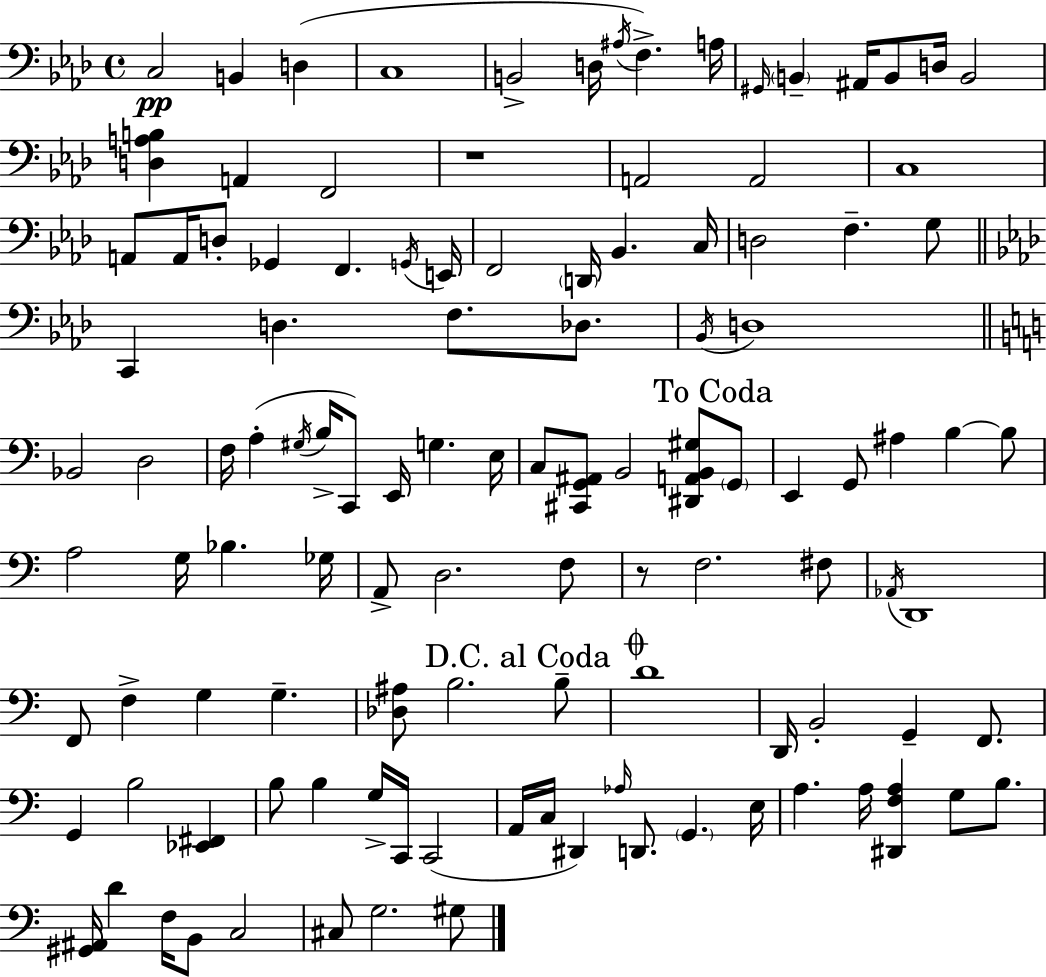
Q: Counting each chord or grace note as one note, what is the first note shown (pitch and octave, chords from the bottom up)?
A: C3